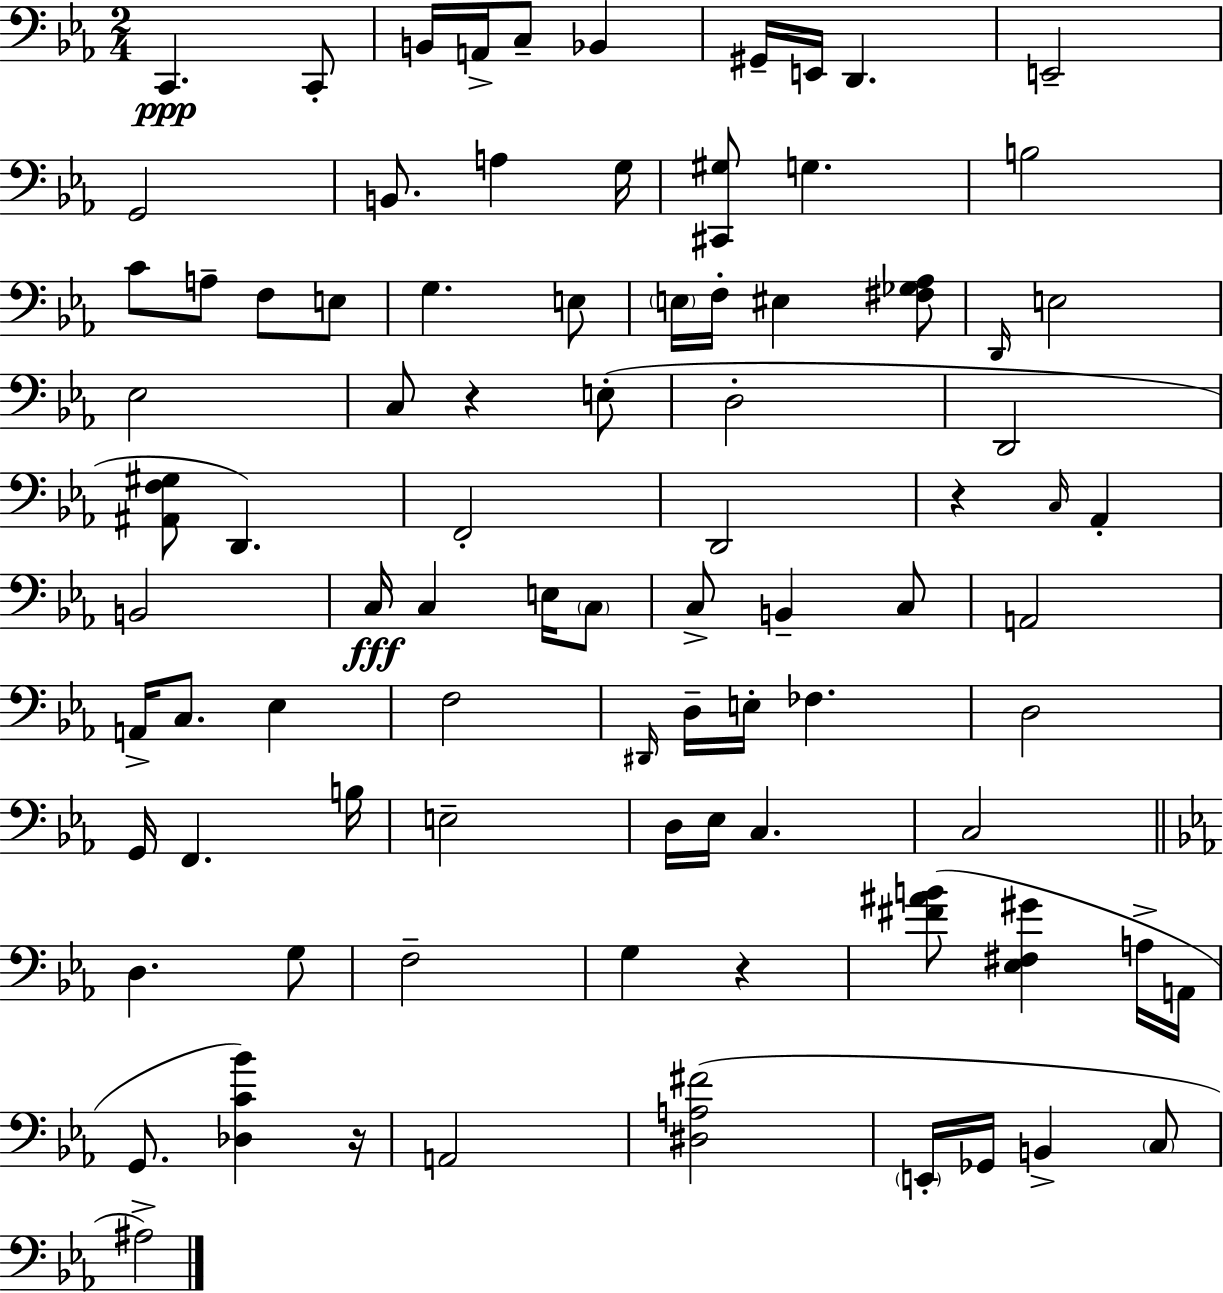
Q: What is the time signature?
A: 2/4